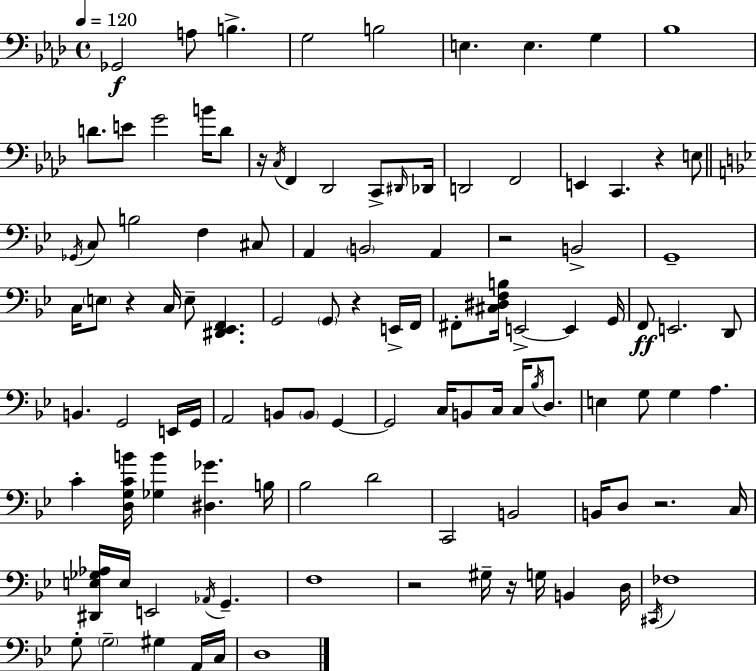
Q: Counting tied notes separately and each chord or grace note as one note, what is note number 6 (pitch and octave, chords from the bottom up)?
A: E3